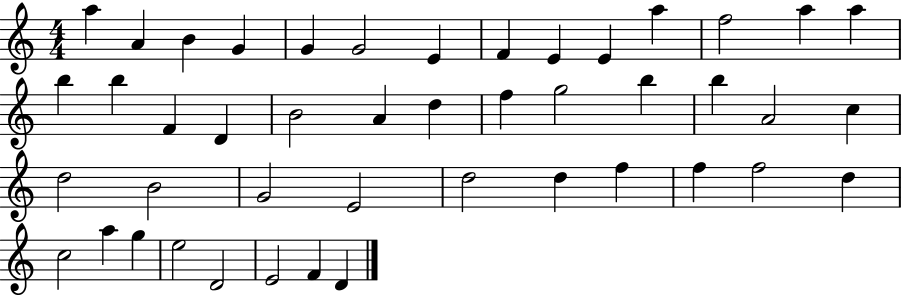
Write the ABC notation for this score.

X:1
T:
M:4/4
L:1/8
K:C
a2 A2 B2 G2 | G2 G4 E2 | F2 E2 E2 a2 | f4 a2 a2 |
b2 b2 F2 D2 | B4 A2 d2 | f2 g4 b2 | b2 A4 c2 |
d4 B4 | G4 E4 | d4 d2 f2 | f2 f4 d2 |
c4 a2 g2 | e4 D4 | E4 F2 D2 |]